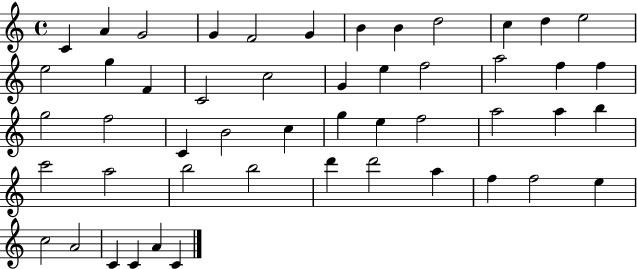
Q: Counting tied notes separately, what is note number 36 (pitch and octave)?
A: A5